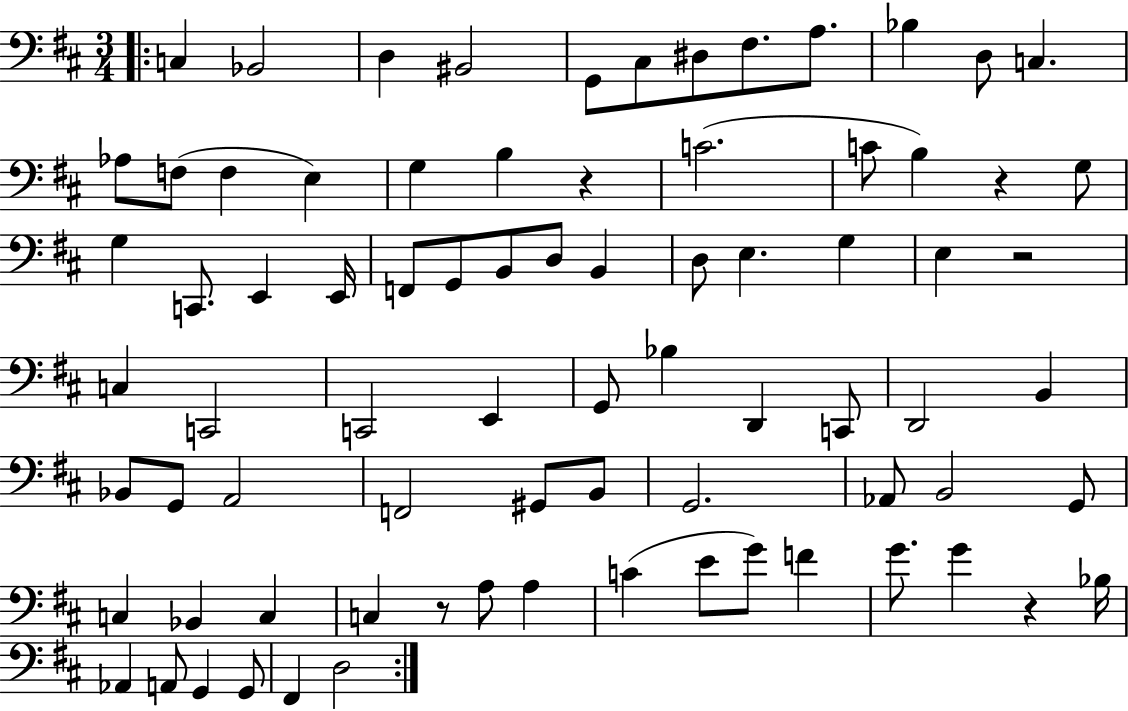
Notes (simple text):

C3/q Bb2/h D3/q B#2/h G2/e C#3/e D#3/e F#3/e. A3/e. Bb3/q D3/e C3/q. Ab3/e F3/e F3/q E3/q G3/q B3/q R/q C4/h. C4/e B3/q R/q G3/e G3/q C2/e. E2/q E2/s F2/e G2/e B2/e D3/e B2/q D3/e E3/q. G3/q E3/q R/h C3/q C2/h C2/h E2/q G2/e Bb3/q D2/q C2/e D2/h B2/q Bb2/e G2/e A2/h F2/h G#2/e B2/e G2/h. Ab2/e B2/h G2/e C3/q Bb2/q C3/q C3/q R/e A3/e A3/q C4/q E4/e G4/e F4/q G4/e. G4/q R/q Bb3/s Ab2/q A2/e G2/q G2/e F#2/q D3/h